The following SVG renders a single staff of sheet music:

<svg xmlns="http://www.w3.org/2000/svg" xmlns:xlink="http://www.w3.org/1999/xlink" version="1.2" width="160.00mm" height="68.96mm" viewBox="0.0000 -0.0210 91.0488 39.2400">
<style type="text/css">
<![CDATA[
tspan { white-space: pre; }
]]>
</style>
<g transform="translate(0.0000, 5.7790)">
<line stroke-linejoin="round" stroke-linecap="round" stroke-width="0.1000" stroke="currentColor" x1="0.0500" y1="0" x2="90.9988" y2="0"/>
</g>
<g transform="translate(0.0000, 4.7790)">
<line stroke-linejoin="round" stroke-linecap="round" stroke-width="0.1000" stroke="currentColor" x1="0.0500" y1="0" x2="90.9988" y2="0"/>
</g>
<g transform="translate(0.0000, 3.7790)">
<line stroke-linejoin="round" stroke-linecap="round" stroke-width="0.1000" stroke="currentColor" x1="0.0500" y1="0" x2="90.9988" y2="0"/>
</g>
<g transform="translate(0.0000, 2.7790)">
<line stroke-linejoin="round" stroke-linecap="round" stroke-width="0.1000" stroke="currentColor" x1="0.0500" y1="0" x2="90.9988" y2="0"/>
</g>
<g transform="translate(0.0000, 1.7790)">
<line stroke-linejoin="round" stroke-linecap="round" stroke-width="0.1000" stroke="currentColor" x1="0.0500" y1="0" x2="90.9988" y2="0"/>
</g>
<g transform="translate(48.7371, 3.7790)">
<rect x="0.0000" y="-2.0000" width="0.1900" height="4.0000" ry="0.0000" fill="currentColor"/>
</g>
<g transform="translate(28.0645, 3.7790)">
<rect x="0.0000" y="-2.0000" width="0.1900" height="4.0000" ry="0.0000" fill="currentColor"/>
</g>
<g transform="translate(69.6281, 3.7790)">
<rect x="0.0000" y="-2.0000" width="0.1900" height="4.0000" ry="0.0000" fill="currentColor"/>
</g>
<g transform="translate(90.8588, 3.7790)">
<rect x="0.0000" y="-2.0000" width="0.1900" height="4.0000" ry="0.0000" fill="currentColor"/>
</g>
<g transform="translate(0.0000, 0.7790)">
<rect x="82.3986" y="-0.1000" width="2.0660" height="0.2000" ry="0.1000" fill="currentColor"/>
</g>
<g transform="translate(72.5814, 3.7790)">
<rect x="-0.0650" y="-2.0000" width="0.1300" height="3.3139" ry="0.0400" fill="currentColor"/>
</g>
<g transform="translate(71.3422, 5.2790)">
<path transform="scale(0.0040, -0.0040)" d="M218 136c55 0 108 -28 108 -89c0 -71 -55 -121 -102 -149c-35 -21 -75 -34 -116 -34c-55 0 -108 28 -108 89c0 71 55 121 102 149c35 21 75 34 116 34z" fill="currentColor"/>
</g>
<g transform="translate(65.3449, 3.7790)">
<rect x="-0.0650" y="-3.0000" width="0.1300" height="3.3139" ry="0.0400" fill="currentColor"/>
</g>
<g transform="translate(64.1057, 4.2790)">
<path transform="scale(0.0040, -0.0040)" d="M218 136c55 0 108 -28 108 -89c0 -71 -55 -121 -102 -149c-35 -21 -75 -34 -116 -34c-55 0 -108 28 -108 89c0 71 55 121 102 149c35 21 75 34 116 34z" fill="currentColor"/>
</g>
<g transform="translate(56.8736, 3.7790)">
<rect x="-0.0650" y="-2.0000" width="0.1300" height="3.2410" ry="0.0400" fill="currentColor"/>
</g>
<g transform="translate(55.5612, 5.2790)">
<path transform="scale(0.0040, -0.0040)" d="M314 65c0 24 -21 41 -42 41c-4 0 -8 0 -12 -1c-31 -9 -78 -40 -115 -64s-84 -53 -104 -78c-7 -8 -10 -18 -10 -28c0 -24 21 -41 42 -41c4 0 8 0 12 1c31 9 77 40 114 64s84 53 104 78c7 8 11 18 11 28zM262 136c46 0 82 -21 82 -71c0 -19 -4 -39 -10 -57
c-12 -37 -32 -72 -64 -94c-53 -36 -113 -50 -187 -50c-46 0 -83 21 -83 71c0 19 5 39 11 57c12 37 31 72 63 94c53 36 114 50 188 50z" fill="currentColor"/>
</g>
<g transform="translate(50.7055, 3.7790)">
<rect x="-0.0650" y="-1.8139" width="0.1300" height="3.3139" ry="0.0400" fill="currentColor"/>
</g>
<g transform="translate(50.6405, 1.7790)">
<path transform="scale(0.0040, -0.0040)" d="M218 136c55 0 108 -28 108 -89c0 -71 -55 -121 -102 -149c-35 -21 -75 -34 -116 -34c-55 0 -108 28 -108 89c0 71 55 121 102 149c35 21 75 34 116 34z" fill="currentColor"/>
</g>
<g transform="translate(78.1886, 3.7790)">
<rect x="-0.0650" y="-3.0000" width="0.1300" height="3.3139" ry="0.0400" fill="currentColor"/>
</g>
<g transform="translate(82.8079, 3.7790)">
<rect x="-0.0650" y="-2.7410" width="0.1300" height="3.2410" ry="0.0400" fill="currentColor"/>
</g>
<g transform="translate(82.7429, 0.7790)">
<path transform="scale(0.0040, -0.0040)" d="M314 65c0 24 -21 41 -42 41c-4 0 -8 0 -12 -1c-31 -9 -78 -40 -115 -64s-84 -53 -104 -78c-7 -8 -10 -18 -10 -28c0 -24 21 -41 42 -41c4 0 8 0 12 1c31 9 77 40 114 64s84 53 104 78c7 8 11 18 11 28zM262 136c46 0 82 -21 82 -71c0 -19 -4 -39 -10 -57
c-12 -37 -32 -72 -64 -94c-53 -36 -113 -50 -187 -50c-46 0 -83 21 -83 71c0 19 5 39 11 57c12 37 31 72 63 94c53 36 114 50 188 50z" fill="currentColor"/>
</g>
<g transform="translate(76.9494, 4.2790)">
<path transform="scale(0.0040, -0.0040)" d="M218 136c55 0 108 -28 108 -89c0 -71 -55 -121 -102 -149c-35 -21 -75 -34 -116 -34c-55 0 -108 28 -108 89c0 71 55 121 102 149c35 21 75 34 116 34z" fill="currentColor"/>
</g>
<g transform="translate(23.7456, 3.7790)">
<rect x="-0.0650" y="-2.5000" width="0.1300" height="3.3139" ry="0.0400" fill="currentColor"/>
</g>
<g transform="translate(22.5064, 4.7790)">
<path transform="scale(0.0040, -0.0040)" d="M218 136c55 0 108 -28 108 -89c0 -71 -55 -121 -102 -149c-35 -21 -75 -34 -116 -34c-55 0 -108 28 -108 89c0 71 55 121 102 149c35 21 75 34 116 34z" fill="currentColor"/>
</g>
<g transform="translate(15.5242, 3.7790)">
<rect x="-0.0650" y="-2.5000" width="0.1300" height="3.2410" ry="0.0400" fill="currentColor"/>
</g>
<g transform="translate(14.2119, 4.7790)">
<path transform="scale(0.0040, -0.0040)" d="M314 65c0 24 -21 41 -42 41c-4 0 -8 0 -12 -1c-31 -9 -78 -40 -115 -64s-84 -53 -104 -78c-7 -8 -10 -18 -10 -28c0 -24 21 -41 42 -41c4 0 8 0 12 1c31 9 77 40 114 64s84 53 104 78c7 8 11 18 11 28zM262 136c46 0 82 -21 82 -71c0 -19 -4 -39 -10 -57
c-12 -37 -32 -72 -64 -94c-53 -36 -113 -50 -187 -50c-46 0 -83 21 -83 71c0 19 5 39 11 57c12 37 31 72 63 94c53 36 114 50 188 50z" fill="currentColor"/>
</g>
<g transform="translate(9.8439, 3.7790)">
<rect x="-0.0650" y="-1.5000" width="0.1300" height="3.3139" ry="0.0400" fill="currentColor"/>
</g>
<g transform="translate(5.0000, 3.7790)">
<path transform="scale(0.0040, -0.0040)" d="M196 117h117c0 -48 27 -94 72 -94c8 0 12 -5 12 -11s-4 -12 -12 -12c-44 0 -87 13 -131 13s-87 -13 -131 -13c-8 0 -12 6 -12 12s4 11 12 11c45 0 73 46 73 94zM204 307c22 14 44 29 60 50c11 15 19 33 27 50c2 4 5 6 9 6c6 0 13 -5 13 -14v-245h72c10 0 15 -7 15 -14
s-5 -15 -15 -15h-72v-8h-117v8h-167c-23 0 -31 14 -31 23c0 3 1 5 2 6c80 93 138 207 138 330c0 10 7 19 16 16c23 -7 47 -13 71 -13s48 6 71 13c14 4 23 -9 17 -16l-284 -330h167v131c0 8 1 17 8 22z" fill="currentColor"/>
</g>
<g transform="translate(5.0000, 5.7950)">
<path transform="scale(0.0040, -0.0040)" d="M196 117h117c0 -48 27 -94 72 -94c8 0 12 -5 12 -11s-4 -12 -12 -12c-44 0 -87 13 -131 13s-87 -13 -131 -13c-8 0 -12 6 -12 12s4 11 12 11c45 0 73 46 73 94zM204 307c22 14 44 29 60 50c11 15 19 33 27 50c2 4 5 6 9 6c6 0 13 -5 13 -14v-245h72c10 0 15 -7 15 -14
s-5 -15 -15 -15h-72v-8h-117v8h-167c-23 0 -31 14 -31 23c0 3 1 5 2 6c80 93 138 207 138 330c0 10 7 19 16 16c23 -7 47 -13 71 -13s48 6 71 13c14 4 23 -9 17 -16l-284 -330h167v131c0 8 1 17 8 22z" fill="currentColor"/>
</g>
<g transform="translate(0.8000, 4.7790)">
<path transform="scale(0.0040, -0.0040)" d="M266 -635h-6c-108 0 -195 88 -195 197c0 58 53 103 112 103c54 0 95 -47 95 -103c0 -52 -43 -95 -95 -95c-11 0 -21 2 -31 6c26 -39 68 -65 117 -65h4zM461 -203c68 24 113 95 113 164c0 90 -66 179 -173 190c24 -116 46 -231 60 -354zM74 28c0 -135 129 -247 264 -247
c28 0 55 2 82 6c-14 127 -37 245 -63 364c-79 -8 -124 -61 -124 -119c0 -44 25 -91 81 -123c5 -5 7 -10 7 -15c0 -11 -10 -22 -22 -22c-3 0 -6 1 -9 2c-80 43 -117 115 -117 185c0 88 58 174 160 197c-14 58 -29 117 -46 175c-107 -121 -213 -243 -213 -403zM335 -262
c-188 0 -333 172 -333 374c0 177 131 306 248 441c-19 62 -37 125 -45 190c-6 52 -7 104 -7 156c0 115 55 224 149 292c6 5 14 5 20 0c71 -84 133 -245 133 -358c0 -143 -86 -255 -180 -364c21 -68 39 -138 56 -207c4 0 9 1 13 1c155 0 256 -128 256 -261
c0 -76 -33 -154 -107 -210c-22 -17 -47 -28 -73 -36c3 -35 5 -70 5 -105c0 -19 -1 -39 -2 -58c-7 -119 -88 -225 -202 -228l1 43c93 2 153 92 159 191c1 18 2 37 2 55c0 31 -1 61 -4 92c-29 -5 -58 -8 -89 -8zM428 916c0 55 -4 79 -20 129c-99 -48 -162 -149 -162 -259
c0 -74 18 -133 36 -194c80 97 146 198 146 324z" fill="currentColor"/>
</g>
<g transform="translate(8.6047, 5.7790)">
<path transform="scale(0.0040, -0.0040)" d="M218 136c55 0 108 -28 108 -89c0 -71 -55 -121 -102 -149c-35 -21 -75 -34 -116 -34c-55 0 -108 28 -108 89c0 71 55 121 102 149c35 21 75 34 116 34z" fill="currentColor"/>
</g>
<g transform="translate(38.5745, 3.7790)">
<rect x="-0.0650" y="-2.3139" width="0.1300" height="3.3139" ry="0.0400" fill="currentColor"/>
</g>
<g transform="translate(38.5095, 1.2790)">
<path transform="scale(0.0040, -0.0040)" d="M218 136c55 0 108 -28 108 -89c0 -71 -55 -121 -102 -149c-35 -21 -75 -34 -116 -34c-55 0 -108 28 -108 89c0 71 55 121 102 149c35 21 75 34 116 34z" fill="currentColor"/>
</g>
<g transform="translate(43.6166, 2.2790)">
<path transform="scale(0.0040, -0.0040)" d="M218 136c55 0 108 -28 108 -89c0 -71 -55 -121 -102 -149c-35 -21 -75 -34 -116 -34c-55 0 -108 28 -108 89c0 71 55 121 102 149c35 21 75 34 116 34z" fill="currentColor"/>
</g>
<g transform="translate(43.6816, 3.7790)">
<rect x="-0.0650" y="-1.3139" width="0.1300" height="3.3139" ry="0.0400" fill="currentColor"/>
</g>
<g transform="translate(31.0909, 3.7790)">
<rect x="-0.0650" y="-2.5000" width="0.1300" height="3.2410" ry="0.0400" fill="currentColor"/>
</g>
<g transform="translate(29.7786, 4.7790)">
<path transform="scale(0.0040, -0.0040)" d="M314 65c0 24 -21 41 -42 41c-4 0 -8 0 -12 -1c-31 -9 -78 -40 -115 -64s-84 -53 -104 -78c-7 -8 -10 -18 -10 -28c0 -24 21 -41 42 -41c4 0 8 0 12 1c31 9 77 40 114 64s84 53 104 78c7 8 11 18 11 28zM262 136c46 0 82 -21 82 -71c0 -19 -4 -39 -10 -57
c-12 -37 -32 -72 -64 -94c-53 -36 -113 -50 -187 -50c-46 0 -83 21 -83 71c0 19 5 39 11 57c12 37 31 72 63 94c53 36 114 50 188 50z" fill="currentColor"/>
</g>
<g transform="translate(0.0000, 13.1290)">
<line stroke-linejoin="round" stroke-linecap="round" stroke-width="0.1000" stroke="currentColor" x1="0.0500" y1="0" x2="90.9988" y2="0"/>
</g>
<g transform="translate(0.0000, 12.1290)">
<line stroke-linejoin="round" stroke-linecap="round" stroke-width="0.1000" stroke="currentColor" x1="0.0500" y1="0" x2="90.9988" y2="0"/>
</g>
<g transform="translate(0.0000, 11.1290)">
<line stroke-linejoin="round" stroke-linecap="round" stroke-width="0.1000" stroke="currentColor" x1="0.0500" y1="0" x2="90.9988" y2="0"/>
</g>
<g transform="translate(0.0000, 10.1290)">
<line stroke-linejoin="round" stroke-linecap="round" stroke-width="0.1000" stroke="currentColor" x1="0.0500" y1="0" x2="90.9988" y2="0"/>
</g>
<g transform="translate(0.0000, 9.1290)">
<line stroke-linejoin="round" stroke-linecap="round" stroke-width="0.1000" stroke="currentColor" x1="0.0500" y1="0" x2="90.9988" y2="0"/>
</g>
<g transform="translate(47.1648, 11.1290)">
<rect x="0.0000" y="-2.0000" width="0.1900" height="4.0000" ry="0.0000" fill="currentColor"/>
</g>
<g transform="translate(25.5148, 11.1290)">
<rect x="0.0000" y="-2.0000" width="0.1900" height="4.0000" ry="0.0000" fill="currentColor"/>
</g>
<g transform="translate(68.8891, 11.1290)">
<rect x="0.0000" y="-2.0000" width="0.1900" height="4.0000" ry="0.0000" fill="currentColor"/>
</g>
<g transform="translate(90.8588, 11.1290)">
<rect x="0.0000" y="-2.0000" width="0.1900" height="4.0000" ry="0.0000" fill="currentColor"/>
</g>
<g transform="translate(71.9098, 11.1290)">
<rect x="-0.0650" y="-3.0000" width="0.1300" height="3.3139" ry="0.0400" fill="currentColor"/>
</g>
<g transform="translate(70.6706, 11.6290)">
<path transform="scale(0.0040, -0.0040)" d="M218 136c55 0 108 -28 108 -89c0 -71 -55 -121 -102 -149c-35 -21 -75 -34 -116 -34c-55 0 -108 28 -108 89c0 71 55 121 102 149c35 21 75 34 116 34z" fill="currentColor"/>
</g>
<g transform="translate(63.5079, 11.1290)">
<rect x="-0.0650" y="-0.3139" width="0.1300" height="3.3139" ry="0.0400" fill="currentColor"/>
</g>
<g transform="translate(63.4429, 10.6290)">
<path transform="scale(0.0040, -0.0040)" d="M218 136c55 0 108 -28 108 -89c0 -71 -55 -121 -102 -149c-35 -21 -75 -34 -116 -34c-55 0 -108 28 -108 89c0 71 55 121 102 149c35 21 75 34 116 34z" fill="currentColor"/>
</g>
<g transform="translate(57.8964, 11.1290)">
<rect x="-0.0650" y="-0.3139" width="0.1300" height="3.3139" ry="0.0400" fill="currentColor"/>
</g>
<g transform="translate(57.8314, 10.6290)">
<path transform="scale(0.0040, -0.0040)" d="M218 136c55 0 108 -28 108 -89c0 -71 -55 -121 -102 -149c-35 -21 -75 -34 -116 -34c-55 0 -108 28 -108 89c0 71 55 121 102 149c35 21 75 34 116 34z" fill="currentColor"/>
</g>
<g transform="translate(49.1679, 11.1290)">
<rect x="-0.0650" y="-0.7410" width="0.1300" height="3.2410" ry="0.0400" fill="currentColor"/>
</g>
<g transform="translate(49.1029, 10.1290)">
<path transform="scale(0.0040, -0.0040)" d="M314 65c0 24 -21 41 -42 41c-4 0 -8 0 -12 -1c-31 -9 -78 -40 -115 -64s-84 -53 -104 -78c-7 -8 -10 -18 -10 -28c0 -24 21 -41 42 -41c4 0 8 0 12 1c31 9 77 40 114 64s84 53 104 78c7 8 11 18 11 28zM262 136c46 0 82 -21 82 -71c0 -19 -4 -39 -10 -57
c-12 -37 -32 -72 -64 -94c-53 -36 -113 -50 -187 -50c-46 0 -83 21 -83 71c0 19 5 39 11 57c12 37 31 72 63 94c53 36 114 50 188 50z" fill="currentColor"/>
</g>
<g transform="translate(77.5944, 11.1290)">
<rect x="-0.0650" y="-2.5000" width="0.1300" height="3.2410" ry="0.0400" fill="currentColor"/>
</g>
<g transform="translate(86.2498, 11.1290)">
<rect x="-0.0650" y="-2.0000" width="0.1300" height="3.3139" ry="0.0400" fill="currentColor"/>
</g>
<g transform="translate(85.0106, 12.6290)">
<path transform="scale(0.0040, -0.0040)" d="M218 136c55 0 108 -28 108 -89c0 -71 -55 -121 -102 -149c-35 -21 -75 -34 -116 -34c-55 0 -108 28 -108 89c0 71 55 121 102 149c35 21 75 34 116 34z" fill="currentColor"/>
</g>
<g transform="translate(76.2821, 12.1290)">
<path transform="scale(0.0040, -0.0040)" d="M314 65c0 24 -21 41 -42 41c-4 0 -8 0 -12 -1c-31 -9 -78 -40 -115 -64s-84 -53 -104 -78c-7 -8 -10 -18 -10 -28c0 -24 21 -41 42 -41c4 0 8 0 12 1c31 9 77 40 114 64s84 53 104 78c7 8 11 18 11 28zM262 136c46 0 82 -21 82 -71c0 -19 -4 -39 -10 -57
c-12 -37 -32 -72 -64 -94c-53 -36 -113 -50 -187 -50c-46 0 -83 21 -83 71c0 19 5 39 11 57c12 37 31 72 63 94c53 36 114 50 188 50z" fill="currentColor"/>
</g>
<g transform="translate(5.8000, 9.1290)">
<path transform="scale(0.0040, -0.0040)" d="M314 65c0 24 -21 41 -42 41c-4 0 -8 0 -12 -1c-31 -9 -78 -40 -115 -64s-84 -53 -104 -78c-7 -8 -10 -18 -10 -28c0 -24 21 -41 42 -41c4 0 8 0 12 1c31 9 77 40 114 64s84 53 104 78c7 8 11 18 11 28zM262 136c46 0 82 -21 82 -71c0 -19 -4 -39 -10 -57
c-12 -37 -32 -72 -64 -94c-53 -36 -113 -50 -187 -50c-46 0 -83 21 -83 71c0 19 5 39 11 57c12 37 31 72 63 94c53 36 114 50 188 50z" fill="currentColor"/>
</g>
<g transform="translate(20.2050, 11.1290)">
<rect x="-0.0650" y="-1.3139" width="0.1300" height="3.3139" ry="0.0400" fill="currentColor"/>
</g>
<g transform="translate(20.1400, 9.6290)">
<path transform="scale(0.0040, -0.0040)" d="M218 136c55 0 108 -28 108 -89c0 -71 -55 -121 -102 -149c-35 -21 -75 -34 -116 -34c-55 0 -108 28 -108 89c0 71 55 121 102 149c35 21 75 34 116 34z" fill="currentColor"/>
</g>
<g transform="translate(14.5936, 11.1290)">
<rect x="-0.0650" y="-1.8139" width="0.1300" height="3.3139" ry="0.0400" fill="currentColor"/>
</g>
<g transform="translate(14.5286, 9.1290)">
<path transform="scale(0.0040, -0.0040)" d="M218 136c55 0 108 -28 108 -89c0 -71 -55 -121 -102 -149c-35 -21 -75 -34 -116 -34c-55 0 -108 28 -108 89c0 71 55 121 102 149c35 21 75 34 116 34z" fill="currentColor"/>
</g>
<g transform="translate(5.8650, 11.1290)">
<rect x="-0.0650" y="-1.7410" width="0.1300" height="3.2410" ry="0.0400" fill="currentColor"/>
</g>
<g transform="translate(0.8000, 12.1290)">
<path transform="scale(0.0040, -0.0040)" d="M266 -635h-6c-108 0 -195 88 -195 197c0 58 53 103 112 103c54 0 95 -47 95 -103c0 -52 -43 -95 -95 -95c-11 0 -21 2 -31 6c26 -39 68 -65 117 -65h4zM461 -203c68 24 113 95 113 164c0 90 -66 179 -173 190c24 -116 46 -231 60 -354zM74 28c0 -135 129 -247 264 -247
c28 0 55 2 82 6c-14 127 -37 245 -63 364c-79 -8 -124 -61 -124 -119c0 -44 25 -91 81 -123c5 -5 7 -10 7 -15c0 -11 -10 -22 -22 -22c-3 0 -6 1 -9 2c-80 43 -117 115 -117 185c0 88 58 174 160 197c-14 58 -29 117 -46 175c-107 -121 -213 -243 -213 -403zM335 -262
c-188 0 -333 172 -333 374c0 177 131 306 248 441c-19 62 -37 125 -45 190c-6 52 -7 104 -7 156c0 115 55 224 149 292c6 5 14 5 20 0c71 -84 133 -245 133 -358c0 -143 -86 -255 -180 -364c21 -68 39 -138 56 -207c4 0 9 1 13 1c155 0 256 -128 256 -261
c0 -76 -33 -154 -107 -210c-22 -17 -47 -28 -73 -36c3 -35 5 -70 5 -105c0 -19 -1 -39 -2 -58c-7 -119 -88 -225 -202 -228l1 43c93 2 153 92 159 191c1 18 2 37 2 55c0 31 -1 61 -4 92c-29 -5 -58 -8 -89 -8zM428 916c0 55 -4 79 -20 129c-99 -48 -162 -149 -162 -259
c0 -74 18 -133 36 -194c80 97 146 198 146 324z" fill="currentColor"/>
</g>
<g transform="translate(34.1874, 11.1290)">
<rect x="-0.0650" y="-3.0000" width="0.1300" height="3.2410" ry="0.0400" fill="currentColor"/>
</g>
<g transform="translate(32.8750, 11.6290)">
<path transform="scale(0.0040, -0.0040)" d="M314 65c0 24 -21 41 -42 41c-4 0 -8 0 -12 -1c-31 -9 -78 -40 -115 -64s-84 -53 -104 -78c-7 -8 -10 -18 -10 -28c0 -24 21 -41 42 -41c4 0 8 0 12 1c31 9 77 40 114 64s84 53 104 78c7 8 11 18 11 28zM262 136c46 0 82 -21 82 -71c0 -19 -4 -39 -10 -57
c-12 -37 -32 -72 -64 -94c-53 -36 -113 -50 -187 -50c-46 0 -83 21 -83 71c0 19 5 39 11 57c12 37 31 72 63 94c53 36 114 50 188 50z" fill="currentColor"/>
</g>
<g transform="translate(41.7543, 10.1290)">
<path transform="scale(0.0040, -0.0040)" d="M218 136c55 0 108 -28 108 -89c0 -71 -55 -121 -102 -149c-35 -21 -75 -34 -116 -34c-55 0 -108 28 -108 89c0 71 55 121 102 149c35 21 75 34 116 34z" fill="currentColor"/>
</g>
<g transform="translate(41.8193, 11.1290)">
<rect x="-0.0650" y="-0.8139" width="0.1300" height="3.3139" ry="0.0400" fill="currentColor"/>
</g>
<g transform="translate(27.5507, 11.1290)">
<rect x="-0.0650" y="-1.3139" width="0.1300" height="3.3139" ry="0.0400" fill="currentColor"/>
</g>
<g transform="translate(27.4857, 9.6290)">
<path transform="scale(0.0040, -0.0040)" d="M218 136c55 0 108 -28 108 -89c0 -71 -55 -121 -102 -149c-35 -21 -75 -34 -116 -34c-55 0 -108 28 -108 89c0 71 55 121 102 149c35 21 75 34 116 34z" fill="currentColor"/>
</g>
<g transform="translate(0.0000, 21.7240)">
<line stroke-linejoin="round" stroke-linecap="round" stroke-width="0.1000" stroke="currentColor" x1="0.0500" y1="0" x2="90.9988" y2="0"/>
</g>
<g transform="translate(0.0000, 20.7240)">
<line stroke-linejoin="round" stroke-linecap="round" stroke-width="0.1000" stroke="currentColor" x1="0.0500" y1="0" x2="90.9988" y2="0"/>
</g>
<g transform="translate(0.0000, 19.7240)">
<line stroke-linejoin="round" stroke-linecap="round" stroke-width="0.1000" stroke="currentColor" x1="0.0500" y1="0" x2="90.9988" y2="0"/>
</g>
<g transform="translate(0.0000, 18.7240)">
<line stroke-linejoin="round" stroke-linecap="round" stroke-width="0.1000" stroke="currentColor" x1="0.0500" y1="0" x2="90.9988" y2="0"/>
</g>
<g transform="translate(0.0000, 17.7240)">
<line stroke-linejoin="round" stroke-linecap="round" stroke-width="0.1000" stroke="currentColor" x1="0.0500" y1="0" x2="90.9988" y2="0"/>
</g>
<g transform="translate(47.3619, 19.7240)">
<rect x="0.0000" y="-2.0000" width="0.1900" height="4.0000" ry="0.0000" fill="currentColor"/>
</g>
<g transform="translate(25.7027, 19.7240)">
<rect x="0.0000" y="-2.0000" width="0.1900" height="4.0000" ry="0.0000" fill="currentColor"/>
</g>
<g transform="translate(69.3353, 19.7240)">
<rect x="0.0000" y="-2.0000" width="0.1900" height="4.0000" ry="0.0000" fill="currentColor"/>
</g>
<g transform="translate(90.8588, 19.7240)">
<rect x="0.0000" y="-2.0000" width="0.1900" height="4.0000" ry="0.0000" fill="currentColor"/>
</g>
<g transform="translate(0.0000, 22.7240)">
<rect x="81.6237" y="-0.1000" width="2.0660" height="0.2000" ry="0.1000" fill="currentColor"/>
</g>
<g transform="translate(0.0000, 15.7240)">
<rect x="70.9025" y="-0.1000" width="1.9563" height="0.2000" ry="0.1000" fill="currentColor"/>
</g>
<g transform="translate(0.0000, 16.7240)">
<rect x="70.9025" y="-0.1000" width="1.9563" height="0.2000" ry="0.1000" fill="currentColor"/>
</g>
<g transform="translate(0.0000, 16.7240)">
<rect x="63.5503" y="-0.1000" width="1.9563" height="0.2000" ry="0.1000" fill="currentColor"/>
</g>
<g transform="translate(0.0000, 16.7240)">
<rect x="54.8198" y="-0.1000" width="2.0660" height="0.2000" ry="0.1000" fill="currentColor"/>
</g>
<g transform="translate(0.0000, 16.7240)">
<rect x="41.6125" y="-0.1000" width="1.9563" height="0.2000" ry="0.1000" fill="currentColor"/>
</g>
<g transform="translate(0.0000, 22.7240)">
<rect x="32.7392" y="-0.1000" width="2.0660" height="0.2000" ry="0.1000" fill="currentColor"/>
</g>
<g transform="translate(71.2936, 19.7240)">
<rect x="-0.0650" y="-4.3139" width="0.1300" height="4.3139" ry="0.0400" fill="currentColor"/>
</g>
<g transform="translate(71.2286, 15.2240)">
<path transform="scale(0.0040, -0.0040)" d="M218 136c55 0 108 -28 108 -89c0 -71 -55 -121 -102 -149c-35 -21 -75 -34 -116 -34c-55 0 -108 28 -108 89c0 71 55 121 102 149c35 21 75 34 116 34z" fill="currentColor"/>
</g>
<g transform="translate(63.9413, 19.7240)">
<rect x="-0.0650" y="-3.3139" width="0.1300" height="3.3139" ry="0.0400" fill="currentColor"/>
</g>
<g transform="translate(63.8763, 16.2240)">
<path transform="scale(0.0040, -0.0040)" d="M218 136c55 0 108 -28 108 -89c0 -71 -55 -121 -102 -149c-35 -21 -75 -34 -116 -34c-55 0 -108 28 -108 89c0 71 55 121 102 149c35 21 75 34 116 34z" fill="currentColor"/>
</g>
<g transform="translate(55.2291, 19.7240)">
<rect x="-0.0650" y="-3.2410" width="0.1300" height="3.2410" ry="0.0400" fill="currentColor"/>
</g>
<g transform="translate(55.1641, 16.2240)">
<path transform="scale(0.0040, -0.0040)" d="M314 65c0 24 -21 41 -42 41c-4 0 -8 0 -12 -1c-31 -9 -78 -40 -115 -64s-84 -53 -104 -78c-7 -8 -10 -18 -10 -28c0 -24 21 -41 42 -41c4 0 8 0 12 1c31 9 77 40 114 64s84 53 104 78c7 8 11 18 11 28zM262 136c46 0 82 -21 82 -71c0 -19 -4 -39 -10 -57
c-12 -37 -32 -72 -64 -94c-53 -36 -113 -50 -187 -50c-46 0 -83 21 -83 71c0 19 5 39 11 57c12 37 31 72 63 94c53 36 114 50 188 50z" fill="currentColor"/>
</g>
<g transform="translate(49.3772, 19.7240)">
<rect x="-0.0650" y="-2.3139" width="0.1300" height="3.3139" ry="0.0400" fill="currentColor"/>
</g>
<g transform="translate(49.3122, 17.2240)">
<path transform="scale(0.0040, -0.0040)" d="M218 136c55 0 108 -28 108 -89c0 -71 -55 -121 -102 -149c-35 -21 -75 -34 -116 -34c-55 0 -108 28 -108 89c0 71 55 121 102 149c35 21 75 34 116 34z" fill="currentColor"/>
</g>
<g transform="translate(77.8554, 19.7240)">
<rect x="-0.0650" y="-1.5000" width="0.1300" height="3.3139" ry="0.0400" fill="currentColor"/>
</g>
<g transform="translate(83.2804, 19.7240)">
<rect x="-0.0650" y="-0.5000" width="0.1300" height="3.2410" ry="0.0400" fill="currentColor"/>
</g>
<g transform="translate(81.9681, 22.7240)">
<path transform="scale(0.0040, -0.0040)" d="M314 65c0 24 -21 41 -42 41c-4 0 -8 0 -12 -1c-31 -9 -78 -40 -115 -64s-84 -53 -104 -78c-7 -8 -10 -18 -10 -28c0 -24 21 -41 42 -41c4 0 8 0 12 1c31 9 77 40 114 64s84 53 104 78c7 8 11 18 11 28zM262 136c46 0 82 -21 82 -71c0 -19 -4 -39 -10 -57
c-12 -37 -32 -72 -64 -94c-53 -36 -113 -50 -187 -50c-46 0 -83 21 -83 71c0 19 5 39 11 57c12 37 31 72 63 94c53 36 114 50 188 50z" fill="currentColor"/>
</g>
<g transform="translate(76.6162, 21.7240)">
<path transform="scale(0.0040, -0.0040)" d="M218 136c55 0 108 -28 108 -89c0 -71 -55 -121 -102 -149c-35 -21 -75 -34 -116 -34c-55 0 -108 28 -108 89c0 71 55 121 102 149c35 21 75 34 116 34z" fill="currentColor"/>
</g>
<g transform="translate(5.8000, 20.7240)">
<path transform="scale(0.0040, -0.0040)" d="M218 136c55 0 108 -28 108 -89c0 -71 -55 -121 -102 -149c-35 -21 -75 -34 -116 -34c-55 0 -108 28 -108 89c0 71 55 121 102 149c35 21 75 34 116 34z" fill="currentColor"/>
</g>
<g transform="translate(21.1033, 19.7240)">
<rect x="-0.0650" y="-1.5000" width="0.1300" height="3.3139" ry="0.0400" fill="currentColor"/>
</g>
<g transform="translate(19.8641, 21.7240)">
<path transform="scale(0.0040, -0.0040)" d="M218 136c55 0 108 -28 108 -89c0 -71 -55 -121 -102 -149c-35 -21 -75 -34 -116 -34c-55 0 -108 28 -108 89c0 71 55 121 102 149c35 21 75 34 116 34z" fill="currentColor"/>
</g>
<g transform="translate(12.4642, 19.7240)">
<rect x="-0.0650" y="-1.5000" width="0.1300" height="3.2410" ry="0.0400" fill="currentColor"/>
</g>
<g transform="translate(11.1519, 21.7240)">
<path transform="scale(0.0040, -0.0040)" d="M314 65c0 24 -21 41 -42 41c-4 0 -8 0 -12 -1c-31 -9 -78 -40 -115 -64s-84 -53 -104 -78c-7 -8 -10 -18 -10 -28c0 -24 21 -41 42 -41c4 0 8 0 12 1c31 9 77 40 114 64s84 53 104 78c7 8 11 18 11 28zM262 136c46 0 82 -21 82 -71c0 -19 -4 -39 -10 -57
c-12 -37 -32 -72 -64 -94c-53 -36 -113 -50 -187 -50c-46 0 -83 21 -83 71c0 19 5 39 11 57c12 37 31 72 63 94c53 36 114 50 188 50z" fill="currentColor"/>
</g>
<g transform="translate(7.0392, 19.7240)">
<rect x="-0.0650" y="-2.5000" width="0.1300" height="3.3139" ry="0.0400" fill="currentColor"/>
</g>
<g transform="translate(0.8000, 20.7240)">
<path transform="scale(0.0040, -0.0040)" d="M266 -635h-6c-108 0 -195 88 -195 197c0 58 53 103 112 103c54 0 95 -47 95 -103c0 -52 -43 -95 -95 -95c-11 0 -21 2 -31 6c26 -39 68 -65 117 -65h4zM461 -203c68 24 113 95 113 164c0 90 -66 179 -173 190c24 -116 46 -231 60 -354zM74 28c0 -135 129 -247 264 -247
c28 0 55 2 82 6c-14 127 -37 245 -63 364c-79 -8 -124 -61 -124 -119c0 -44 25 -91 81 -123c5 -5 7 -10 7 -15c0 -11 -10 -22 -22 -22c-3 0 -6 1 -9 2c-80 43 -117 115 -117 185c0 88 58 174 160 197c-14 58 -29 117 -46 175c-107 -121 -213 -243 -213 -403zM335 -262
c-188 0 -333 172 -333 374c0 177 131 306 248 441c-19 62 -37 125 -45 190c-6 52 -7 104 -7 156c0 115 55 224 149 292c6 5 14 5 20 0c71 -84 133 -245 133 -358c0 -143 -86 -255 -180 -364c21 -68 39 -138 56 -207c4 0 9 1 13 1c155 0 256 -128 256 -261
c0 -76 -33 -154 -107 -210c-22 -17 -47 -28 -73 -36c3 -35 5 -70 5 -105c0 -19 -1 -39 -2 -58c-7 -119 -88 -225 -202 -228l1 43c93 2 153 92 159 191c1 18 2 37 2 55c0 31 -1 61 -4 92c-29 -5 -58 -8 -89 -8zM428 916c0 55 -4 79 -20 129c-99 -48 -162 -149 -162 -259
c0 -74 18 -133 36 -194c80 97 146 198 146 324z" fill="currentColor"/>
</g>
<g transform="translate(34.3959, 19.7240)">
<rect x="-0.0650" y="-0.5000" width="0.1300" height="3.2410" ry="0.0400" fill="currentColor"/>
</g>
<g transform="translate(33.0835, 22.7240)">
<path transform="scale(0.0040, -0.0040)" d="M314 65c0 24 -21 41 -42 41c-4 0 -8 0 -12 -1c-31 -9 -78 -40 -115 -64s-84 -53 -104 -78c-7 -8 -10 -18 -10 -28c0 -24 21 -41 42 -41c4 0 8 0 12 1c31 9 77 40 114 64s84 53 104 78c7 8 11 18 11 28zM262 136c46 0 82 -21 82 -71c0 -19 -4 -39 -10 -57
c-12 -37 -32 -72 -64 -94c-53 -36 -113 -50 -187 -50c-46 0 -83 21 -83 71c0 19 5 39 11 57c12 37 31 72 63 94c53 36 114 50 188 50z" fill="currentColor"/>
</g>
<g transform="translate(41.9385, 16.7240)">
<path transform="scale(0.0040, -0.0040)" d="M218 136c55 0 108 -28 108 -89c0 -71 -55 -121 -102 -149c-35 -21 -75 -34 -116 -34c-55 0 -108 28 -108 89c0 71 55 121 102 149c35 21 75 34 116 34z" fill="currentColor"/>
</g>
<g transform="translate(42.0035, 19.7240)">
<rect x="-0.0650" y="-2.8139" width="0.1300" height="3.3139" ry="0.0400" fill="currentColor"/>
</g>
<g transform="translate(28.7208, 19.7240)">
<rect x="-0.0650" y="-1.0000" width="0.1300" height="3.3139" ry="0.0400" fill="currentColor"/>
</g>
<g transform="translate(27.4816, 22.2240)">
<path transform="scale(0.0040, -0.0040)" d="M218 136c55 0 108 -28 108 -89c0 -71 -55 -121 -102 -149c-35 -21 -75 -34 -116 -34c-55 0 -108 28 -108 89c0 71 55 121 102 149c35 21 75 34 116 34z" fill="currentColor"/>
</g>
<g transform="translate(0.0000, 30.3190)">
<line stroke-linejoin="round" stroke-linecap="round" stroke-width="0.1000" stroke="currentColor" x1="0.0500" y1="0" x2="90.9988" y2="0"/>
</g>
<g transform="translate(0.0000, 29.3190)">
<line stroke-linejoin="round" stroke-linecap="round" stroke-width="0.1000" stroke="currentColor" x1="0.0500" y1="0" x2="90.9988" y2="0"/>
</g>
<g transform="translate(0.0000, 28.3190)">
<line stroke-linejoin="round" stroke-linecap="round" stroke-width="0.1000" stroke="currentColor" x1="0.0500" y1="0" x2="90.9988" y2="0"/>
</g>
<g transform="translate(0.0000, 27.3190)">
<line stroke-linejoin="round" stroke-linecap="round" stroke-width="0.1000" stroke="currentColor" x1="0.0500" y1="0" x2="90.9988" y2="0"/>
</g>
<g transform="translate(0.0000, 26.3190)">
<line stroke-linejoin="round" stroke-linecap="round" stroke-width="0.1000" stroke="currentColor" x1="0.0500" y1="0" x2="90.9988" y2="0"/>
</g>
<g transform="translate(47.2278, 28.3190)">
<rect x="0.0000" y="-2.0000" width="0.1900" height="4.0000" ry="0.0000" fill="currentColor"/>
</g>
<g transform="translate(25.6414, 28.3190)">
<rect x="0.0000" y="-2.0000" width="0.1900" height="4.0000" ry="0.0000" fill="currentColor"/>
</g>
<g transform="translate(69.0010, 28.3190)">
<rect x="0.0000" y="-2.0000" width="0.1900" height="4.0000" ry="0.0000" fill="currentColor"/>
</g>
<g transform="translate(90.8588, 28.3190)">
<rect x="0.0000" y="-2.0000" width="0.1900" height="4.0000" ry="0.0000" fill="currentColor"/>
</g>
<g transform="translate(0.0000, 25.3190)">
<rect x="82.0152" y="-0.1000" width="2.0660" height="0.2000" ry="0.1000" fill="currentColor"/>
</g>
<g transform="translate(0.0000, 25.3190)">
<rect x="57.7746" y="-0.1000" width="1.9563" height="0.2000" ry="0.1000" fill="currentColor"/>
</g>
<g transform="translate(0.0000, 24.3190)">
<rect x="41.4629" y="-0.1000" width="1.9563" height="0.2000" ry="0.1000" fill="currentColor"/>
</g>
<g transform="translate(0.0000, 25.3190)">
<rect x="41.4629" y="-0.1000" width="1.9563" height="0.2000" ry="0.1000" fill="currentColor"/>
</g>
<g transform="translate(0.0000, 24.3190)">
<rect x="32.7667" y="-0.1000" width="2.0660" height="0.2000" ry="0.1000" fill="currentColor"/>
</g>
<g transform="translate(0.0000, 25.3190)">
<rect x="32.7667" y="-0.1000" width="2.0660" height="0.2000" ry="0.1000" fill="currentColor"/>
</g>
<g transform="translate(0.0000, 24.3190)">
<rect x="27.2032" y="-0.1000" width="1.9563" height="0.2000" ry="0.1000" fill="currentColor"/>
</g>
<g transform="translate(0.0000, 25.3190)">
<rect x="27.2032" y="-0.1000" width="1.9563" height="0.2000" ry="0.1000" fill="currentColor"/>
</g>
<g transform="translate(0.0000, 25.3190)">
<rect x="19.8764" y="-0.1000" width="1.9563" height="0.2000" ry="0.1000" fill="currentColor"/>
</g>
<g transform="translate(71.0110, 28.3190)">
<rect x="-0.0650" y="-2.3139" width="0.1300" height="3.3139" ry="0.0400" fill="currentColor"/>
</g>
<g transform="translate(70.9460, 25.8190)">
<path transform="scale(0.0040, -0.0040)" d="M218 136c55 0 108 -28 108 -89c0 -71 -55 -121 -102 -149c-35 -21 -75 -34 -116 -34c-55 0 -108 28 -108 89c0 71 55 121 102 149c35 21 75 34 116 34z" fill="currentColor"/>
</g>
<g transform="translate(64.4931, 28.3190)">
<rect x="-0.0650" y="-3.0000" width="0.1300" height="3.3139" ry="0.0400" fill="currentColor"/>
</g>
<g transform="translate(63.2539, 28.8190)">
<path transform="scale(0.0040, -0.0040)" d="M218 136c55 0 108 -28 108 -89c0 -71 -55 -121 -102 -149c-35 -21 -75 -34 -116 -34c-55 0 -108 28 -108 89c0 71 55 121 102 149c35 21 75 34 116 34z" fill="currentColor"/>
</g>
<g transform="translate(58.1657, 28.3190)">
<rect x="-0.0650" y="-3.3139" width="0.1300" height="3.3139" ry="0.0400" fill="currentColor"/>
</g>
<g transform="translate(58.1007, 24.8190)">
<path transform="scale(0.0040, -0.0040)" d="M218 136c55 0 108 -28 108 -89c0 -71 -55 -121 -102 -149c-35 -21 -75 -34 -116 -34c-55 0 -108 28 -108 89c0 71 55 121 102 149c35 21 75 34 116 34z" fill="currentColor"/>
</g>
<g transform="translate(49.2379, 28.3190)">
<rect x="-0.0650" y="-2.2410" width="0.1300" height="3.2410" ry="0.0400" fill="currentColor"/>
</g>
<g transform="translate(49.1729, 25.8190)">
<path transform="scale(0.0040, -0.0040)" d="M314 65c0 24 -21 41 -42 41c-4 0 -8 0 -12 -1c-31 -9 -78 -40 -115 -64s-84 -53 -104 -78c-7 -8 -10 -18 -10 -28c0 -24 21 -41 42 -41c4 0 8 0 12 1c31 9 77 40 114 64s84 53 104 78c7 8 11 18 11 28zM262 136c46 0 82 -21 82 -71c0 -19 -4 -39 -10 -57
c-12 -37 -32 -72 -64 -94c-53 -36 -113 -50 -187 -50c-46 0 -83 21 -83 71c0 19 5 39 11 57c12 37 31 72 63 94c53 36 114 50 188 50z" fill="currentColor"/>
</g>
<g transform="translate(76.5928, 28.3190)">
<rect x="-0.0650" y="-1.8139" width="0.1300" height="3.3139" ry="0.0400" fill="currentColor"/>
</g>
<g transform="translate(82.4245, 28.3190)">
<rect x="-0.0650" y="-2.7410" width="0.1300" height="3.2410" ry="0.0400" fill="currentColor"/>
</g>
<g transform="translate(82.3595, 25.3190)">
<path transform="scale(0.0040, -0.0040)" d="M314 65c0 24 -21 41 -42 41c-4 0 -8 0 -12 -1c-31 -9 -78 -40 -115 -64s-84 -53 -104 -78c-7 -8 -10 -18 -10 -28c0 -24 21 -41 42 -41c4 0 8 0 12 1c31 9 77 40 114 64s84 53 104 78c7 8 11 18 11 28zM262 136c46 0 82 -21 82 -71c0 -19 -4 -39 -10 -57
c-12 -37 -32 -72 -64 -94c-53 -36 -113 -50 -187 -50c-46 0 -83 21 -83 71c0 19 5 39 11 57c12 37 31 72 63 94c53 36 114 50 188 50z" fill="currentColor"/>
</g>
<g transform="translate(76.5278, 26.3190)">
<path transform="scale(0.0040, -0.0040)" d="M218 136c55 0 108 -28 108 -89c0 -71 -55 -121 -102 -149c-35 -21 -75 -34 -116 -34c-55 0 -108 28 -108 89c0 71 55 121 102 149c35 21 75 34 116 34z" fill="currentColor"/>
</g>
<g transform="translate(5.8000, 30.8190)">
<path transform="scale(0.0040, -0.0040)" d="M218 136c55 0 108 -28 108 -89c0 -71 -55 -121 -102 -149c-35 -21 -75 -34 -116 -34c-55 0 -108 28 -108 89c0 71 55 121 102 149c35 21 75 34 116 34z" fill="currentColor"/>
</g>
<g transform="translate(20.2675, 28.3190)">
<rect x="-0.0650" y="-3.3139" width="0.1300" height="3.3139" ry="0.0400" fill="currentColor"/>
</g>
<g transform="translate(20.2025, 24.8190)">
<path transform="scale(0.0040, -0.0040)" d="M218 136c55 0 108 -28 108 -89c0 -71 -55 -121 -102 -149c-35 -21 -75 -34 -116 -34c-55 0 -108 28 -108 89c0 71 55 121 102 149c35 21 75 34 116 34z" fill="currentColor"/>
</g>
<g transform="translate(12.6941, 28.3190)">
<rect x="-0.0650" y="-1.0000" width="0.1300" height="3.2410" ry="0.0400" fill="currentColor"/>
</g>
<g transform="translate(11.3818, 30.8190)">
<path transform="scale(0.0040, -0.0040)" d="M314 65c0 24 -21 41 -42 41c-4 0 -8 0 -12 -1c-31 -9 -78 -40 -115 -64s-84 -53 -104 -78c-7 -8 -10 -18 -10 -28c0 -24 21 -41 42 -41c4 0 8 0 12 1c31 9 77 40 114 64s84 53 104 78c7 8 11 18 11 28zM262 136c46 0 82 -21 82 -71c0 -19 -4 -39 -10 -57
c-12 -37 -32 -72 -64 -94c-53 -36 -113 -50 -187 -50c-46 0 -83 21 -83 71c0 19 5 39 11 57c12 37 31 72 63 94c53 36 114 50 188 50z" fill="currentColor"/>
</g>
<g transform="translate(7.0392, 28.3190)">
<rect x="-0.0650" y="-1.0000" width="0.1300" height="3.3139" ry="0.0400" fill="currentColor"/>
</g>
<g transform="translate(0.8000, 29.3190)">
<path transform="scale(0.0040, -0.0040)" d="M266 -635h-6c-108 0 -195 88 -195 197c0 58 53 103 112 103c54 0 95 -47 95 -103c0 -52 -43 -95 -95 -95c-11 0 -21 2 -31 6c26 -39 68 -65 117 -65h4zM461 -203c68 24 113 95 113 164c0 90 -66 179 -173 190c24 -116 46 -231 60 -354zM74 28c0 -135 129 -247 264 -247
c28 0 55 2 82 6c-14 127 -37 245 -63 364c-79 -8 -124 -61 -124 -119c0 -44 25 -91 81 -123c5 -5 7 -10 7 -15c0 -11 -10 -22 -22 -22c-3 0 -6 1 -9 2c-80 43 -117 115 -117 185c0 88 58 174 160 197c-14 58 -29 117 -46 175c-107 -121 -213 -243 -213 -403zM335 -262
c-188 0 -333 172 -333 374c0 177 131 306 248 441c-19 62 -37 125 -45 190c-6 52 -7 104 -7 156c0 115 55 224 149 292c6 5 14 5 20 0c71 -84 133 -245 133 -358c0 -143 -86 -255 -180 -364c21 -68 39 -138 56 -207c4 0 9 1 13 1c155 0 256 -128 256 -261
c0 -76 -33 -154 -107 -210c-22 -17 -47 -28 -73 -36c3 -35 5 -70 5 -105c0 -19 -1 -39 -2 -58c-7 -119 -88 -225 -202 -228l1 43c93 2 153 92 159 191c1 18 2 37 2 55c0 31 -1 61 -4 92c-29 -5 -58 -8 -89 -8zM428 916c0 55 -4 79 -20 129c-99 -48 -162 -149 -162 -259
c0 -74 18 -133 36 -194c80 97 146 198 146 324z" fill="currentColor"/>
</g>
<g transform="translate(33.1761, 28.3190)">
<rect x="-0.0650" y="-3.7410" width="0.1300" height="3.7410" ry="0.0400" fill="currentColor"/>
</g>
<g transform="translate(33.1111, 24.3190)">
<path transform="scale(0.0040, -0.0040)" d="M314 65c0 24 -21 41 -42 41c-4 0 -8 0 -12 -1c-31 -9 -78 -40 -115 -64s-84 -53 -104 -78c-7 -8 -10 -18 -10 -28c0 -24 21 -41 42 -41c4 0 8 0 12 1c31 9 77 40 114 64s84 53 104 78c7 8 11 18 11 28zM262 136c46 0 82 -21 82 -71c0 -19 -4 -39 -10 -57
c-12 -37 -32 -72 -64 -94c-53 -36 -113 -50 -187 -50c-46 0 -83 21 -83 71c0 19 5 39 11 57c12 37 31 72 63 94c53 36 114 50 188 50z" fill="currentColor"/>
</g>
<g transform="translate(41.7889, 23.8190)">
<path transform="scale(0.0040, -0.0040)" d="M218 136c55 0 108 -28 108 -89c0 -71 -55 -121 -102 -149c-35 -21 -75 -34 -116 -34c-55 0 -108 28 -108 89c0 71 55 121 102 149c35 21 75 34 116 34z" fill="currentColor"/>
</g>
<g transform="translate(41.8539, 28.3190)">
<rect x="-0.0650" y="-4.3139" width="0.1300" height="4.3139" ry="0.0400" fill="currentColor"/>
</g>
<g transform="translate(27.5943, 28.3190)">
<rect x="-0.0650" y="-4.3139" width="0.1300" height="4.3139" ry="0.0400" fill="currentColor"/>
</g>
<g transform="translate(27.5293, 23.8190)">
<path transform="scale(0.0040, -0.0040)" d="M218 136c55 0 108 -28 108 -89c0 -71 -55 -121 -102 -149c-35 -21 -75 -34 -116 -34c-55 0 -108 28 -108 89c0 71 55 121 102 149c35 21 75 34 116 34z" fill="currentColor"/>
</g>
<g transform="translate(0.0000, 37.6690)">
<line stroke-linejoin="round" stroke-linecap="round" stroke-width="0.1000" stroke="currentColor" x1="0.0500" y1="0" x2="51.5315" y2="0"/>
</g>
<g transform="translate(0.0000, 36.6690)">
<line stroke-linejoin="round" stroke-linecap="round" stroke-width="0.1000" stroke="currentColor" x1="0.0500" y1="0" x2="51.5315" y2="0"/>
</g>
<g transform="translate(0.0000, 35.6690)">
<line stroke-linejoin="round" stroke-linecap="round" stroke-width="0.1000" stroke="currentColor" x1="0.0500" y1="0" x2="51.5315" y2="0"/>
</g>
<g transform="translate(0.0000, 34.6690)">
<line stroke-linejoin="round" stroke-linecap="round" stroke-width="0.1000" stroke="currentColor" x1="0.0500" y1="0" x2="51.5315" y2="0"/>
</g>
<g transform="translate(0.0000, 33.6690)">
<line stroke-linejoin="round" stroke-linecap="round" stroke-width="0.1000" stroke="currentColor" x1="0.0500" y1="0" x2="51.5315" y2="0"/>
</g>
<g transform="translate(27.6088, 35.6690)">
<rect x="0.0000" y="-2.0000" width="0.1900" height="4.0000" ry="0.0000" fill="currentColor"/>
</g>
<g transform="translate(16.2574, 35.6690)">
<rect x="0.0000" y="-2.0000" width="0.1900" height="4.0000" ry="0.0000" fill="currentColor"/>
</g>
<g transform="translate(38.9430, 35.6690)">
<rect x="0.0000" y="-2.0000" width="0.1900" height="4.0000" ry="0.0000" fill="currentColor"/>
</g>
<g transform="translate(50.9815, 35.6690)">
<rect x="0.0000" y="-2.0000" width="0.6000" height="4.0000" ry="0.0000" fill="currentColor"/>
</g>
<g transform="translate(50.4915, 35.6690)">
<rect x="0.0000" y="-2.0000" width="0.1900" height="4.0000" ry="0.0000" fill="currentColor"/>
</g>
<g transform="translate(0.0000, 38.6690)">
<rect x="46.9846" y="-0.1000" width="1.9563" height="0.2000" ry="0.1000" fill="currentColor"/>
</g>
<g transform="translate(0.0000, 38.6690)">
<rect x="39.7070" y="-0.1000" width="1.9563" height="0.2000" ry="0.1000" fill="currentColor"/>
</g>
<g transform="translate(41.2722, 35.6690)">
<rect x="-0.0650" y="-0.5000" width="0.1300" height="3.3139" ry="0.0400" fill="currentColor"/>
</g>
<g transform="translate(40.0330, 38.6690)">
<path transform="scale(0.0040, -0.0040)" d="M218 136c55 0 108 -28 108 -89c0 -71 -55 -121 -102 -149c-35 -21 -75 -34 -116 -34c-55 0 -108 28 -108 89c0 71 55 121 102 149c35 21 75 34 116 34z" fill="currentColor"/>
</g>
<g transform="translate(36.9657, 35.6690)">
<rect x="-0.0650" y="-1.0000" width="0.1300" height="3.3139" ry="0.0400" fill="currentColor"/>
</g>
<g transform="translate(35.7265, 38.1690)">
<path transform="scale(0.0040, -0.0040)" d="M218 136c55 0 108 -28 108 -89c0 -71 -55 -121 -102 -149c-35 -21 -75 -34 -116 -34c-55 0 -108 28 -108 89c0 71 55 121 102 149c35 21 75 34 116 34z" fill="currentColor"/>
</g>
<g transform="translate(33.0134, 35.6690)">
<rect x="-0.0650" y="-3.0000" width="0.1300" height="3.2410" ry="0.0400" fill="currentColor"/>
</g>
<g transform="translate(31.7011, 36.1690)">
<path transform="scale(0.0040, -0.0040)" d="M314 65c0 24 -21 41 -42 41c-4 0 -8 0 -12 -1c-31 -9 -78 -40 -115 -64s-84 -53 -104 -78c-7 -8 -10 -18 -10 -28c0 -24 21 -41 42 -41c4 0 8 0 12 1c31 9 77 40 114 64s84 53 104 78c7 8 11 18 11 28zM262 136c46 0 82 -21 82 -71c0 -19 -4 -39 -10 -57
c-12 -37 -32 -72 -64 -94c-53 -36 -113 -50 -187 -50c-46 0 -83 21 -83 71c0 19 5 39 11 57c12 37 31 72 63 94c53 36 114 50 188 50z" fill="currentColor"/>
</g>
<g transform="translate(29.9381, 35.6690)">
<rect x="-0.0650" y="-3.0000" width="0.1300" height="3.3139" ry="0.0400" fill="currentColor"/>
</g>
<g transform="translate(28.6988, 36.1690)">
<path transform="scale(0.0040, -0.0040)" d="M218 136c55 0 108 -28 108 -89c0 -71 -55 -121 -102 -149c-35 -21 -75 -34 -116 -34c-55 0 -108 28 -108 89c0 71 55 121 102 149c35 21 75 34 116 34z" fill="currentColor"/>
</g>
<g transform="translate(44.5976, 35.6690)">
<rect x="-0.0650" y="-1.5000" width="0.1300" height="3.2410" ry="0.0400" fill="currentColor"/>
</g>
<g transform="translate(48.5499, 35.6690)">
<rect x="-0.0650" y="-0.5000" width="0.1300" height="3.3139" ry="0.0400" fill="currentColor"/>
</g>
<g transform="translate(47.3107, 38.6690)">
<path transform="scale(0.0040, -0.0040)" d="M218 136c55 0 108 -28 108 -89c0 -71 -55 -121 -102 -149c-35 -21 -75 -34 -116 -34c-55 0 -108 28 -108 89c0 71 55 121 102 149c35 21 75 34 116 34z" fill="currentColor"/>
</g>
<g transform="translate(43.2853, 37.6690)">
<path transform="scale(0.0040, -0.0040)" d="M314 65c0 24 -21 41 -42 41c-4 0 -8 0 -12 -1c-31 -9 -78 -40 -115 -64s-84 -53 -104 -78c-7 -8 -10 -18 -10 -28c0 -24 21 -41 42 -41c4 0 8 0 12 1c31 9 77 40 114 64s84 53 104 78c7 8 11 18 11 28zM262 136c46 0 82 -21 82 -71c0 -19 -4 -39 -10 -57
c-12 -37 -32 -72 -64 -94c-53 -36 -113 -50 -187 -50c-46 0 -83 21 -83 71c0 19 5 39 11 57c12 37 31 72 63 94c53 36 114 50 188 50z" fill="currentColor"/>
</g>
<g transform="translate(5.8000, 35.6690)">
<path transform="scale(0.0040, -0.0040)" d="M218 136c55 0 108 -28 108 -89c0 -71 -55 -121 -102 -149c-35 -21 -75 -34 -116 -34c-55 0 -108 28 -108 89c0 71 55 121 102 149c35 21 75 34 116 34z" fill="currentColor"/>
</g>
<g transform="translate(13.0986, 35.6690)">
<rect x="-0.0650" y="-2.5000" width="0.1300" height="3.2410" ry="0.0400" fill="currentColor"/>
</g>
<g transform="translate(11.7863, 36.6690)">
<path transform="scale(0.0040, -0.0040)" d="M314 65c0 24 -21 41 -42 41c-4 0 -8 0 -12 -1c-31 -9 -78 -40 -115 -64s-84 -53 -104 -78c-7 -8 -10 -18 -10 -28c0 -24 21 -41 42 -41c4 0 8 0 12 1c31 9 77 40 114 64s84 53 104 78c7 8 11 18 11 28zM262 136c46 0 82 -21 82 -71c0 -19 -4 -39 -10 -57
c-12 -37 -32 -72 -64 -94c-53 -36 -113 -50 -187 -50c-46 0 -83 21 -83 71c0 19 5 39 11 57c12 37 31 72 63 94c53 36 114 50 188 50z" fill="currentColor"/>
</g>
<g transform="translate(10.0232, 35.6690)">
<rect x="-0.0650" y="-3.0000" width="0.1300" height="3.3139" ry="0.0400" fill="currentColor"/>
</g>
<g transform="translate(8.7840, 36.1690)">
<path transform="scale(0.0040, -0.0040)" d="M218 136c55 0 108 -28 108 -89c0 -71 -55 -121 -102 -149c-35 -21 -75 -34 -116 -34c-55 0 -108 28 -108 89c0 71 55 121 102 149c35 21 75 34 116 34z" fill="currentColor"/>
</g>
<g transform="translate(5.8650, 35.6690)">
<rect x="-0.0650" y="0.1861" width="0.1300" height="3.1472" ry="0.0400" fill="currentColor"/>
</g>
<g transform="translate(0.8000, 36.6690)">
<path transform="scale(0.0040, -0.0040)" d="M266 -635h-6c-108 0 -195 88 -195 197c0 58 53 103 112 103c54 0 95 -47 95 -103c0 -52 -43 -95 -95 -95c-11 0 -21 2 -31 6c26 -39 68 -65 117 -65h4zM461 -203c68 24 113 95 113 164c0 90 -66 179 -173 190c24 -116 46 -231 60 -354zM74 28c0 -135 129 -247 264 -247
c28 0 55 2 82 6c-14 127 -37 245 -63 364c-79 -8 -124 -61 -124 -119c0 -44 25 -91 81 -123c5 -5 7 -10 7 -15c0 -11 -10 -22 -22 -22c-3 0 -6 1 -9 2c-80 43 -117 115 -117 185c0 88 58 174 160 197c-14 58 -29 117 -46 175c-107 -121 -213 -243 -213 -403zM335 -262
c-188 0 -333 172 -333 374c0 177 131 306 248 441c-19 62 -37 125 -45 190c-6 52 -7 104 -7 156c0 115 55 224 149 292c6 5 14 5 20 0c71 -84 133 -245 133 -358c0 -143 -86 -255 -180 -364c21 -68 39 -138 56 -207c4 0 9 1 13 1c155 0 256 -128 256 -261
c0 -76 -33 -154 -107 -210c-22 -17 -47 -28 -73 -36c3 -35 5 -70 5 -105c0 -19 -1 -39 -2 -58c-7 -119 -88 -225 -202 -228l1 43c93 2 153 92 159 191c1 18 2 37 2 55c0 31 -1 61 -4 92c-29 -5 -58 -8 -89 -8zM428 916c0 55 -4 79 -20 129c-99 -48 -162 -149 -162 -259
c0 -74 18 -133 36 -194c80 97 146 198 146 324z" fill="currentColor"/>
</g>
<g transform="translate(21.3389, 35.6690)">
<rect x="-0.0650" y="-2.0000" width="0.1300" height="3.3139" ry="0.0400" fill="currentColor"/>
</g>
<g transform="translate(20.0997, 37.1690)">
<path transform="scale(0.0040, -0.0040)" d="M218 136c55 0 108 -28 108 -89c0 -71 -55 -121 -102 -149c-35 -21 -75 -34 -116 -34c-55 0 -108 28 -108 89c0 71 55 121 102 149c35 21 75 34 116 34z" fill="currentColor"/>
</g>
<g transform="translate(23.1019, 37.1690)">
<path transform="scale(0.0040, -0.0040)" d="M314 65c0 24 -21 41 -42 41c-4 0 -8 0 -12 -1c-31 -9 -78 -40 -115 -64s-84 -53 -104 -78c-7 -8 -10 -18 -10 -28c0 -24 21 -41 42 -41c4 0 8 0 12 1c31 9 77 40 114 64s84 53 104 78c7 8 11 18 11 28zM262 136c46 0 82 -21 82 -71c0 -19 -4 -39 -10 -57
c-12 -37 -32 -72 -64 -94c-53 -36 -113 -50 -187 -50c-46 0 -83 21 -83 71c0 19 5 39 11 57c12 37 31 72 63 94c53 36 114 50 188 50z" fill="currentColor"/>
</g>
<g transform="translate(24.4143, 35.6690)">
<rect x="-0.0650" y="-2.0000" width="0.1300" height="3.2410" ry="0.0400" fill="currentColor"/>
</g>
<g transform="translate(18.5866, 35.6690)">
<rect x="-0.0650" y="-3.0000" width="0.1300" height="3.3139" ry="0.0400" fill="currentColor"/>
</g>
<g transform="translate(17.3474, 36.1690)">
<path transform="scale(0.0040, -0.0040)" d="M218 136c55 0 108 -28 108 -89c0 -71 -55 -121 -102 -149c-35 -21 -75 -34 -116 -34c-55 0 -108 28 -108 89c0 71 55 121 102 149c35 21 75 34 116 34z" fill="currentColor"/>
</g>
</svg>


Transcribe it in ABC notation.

X:1
T:
M:4/4
L:1/8
K:C
E2 G4 G2 | G4 g2 e2 | f2 F4 A2 | F2 A2 a4 |
f4 f2 e2 | e2 A4 d2 | d4 c2 c2 | A2 G4 F2 |
G2 E4 E2 | D2 C4 a2 | g2 b4 b2 | d'2 E2 C4 |
D2 D4 b2 | d'2 c'4 d'2 | g4 b2 A2 | g2 f2 a4 |
B2 A2 G4 | A2 F2 F4 | A2 A4 D2 | C2 E4 C2 |]